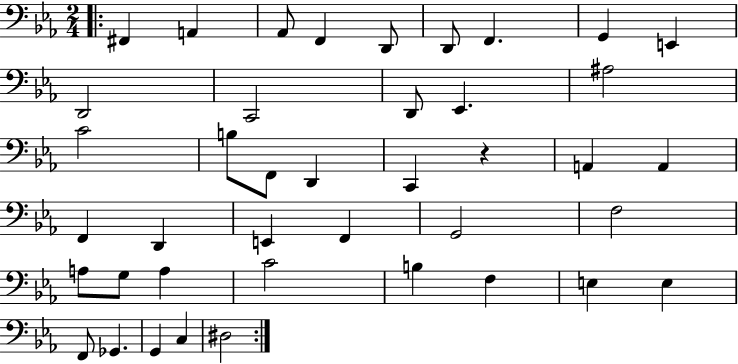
X:1
T:
M:2/4
L:1/8
K:Eb clef=bass
|: ^F,,2 =A,,2 | A,, F,,2 D,, | D,, F,,3 | G,,2 =E,,2 |
D,,4 | C,,4 | D,, E,,3 | ^A,4 |
C4 | =B, F,, D,,2 | C,,2 z2 | =A,,2 =A,,2 |
F,,2 D,,2 | =E,,2 F,,2 | G,,4 | F,4 |
=A, G, =A,2 | C4 | =B,2 F,2 | =E,2 =E,2 |
F,, _G,,3 | G,,2 C,2 | ^D,4 :|